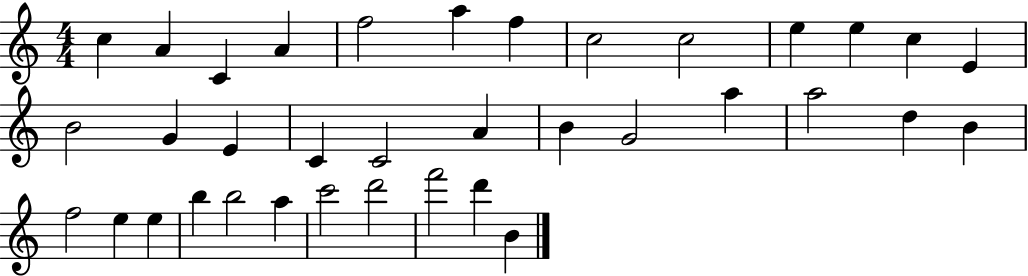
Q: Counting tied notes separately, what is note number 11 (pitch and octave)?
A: E5